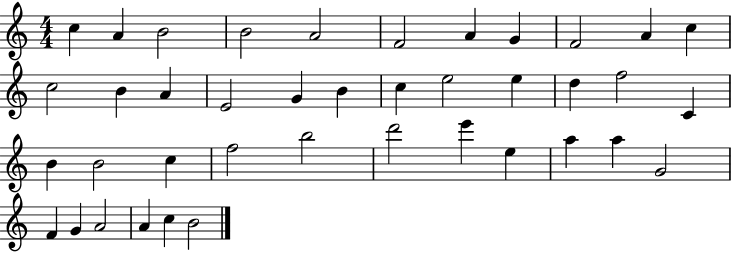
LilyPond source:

{
  \clef treble
  \numericTimeSignature
  \time 4/4
  \key c \major
  c''4 a'4 b'2 | b'2 a'2 | f'2 a'4 g'4 | f'2 a'4 c''4 | \break c''2 b'4 a'4 | e'2 g'4 b'4 | c''4 e''2 e''4 | d''4 f''2 c'4 | \break b'4 b'2 c''4 | f''2 b''2 | d'''2 e'''4 e''4 | a''4 a''4 g'2 | \break f'4 g'4 a'2 | a'4 c''4 b'2 | \bar "|."
}